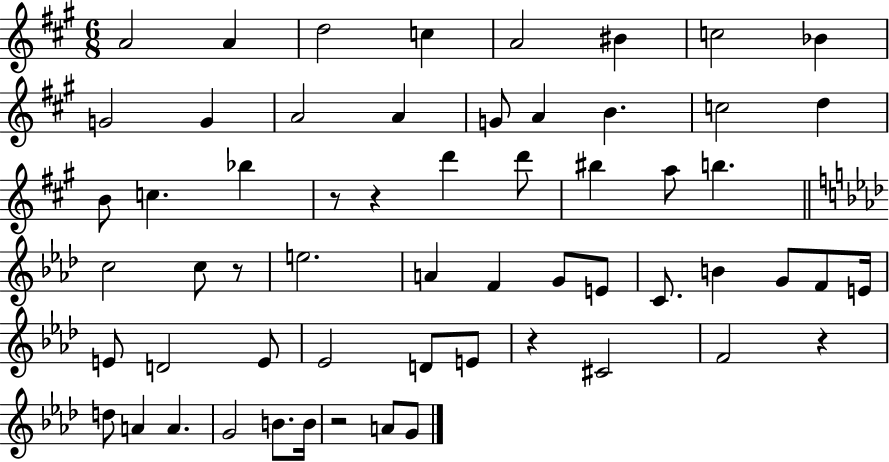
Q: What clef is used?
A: treble